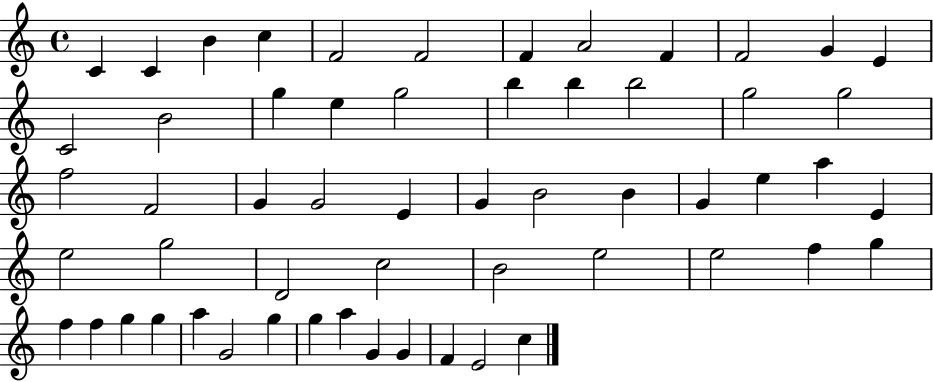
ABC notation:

X:1
T:
M:C
L:1/8
K:C
C2 C2 B2 c2 | F4 F4 | F2 A4 F2 | F4 G2 E2 |
C4 B4 | g2 e2 g4 | b2 b2 b4 | g4 g4 |
f4 F4 | G2 G4 E2 | G2 B4 B2 | G2 e2 a2 E2 |
e4 g4 | D4 c4 | B4 e4 | e4 f2 g2 |
f2 f2 g2 g2 | a2 G4 g2 | g2 a2 G2 G2 | F2 E4 c2 |]